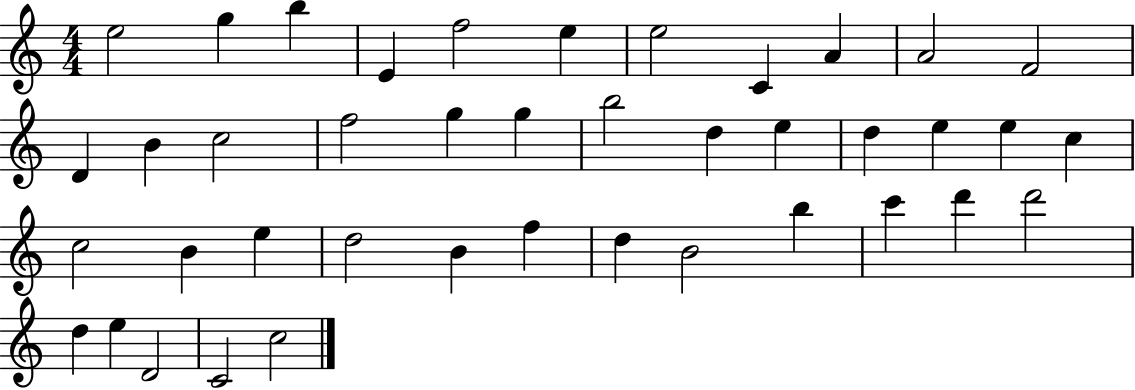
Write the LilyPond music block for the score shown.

{
  \clef treble
  \numericTimeSignature
  \time 4/4
  \key c \major
  e''2 g''4 b''4 | e'4 f''2 e''4 | e''2 c'4 a'4 | a'2 f'2 | \break d'4 b'4 c''2 | f''2 g''4 g''4 | b''2 d''4 e''4 | d''4 e''4 e''4 c''4 | \break c''2 b'4 e''4 | d''2 b'4 f''4 | d''4 b'2 b''4 | c'''4 d'''4 d'''2 | \break d''4 e''4 d'2 | c'2 c''2 | \bar "|."
}